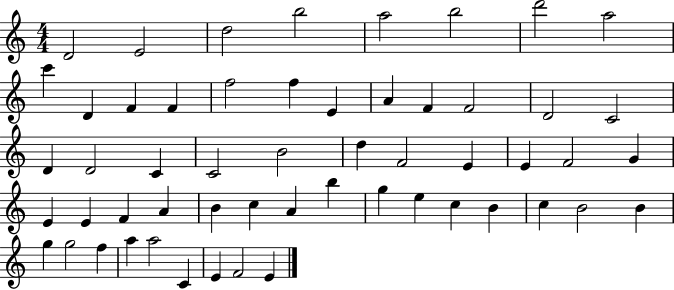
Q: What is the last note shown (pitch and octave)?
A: E4